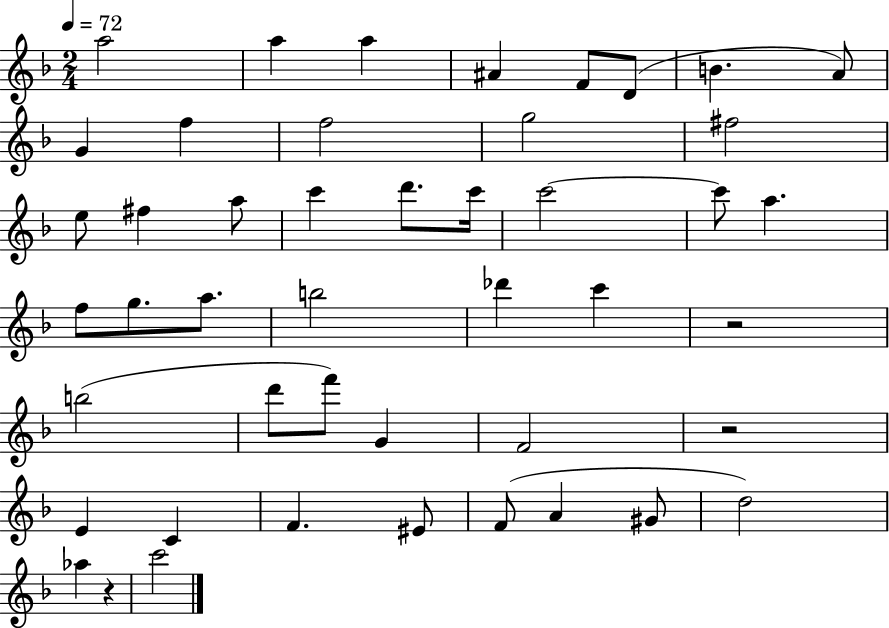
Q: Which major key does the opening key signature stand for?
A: F major